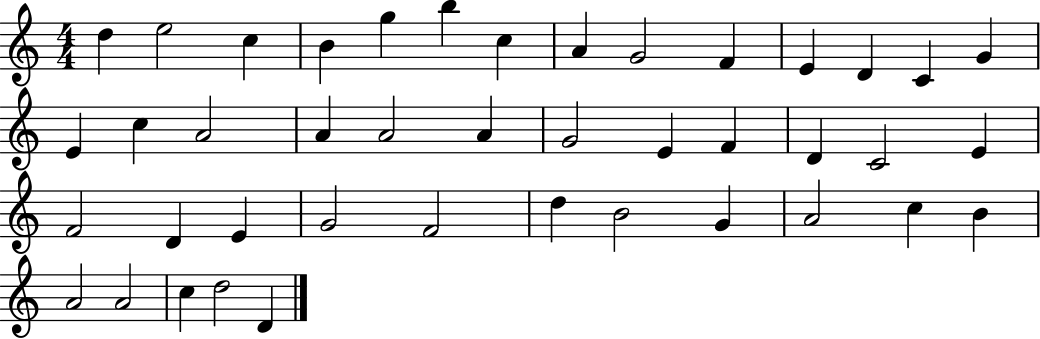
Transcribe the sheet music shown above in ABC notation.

X:1
T:
M:4/4
L:1/8
K:C
d2 e4 c2 | B2 g2 b2 c2 | A2 G4 F2 | E2 D2 C2 G2 |
E2 c2 A4 | A2 A4 A2 | G4 E2 F2 | D2 C4 E2 |
F4 D2 E2 | G4 F4 | d2 B4 G2 | A4 c2 B2 |
A4 A4 | c2 d4 D2 |]